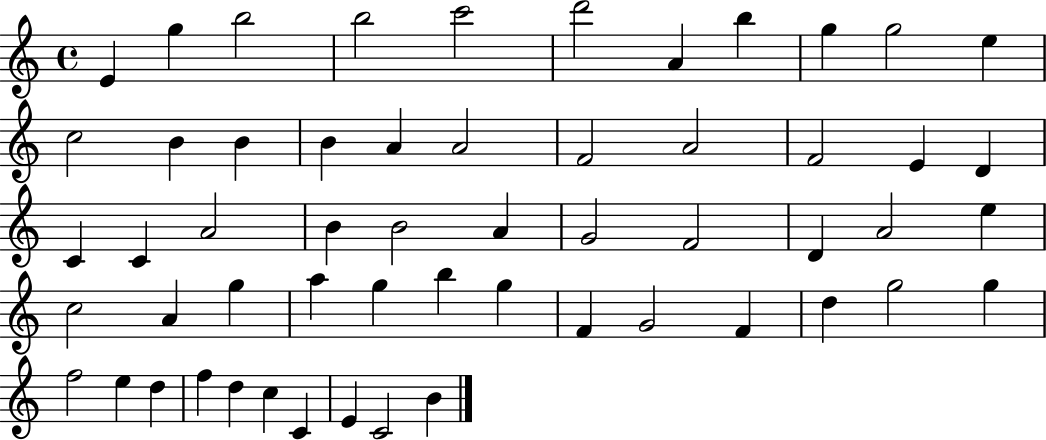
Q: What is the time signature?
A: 4/4